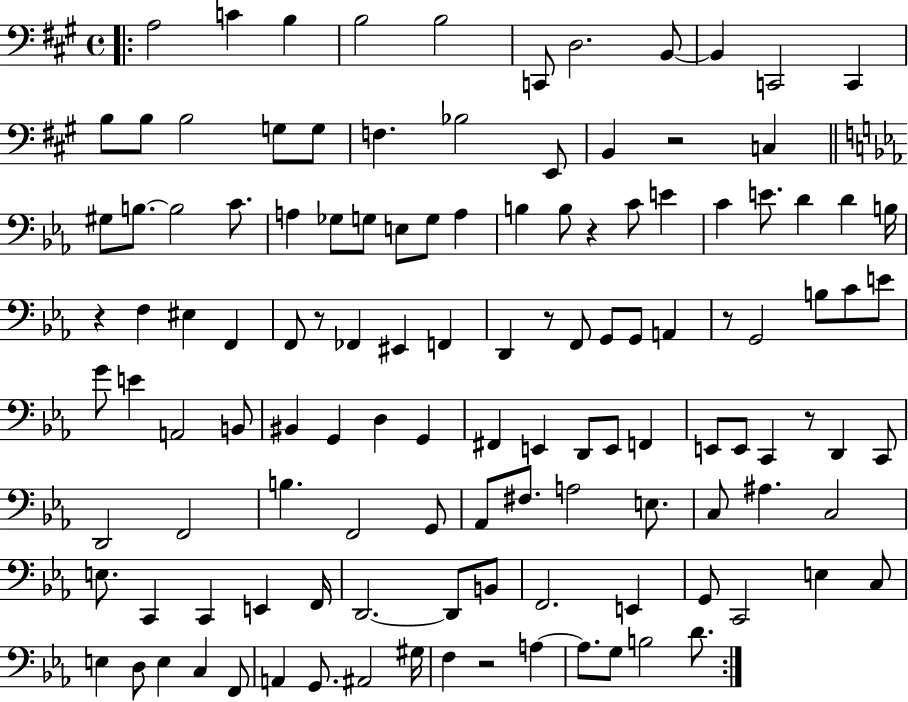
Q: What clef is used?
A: bass